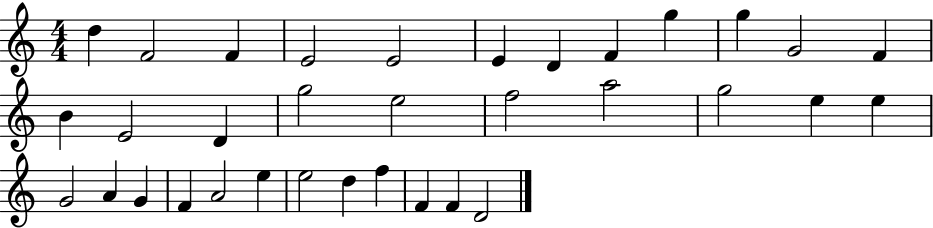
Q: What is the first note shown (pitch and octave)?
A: D5